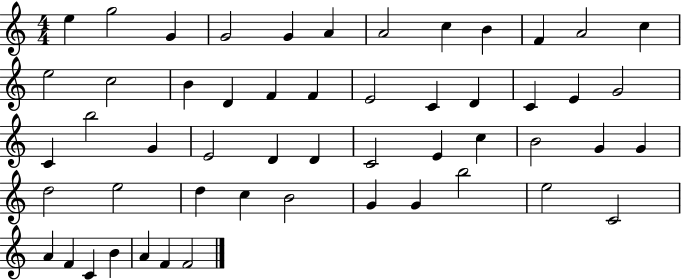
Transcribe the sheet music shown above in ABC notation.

X:1
T:
M:4/4
L:1/8
K:C
e2 g4 G2 | G4 G2 A2 | A4 c2 B2 | F2 A4 c2 |
e4 c4 | B2 D2 F2 F2 | E4 C2 D2 | C2 E2 G4 |
C2 b4 G2 | E4 D2 D2 | C4 E2 c2 | B4 G2 G2 |
d4 e4 | d2 c2 B4 | G2 G2 b4 | e4 C4 |
A2 F2 C2 B2 | A2 F2 F4 |]